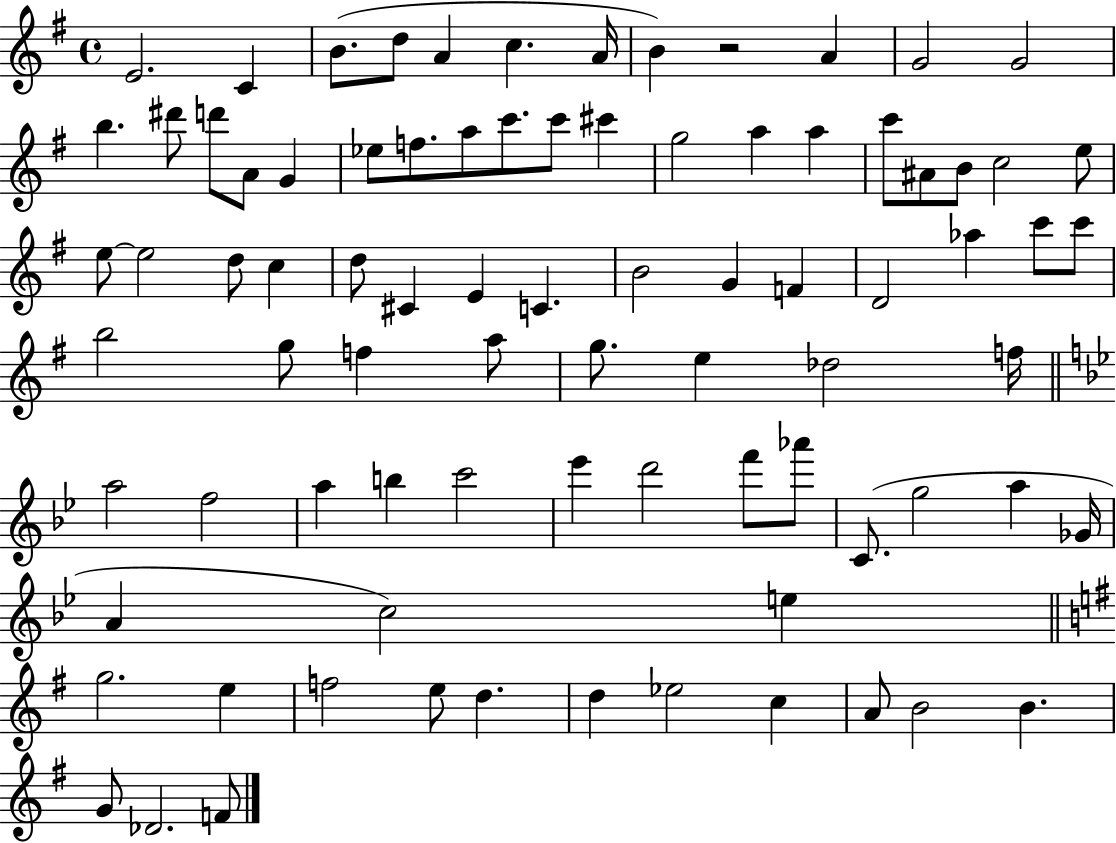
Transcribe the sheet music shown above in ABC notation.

X:1
T:
M:C
L:1/8
K:G
E6 C2 | (B3/2 d A2 c3 A/2 | B2) z4 A2 | G4 G4 |
b3 ^d' =d' A G2 | _e =f3/2 a c'3/2 c' ^c'2 | g4 a2 a2 | c' ^A B c4 e |
e- e4 d c2 | d ^C2 E2 =C3 | B4 G2 =F2 | D4 _a2 c' c' |
b4 g =f2 a | g3/2 e2 _d4 =f/2 ||
K:Bb
a4 f4 | a2 =b2 c'4 | e'2 d'4 f' _a' | (C3/2 g4 a2 _G/2 |
A2 c4) =e2 ||
K:G
g6 e2 | =f4 e d3 | d2 _e4 c2 | A B4 B3 |
G _D6 =F |]